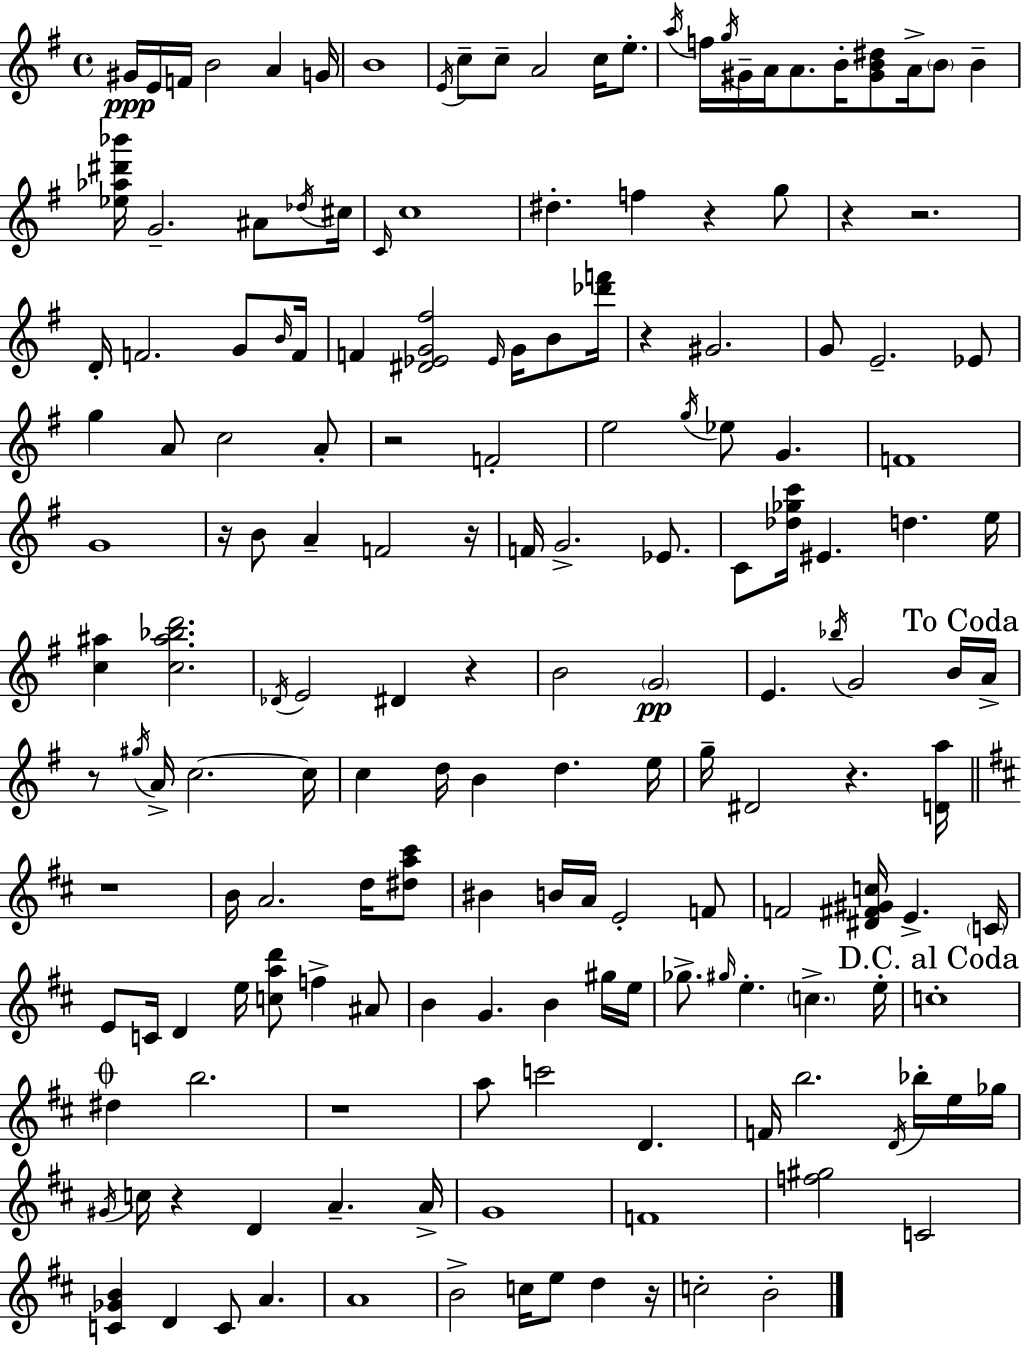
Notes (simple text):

G#4/s E4/s F4/s B4/h A4/q G4/s B4/w {E4/s} C5/e C5/e A4/h C5/s E5/e. {A5/s} F5/s {G5/s} G#4/s A4/s A4/e. B4/s [G#4,B4,D#5]/e A4/s B4/e B4/q [Eb5,Ab5,D#6,Bb6]/s G4/h. A#4/e {Db5/s} C#5/s {C4/s} C5/w D#5/q. F5/q R/q G5/e R/q R/h. D4/s F4/h. G4/e {B4/s} F4/s F4/q [D#4,Eb4,G4,F#5]/h {Eb4/s} G4/s B4/e [Db6,F6]/s R/q G#4/h. G4/e E4/h. Eb4/e G5/q A4/e C5/h A4/e R/h F4/h E5/h {G5/s} Eb5/e G4/q. F4/w G4/w R/s B4/e A4/q F4/h R/s F4/s G4/h. Eb4/e. C4/e [Db5,Gb5,C6]/s E#4/q. D5/q. E5/s [C5,A#5]/q [C5,A#5,Bb5,D6]/h. {Db4/s} E4/h D#4/q R/q B4/h G4/h E4/q. {Bb5/s} G4/h B4/s A4/s R/e {G#5/s} A4/s C5/h. C5/s C5/q D5/s B4/q D5/q. E5/s G5/s D#4/h R/q. [D4,A5]/s R/w B4/s A4/h. D5/s [D#5,A5,C#6]/e B#4/q B4/s A4/s E4/h F4/e F4/h [D#4,F#4,G#4,C5]/s E4/q. C4/s E4/e C4/s D4/q E5/s [C5,A5,D6]/e F5/q A#4/e B4/q G4/q. B4/q G#5/s E5/s Gb5/e. {G#5/s} E5/q. C5/q. E5/s C5/w D#5/q B5/h. R/w A5/e C6/h D4/q. F4/s B5/h. {D4/s} Bb5/s E5/s Gb5/s {G#4/s} C5/s R/q D4/q A4/q. A4/s G4/w F4/w [F5,G#5]/h C4/h [C4,Gb4,B4]/q D4/q C4/e A4/q. A4/w B4/h C5/s E5/e D5/q R/s C5/h B4/h